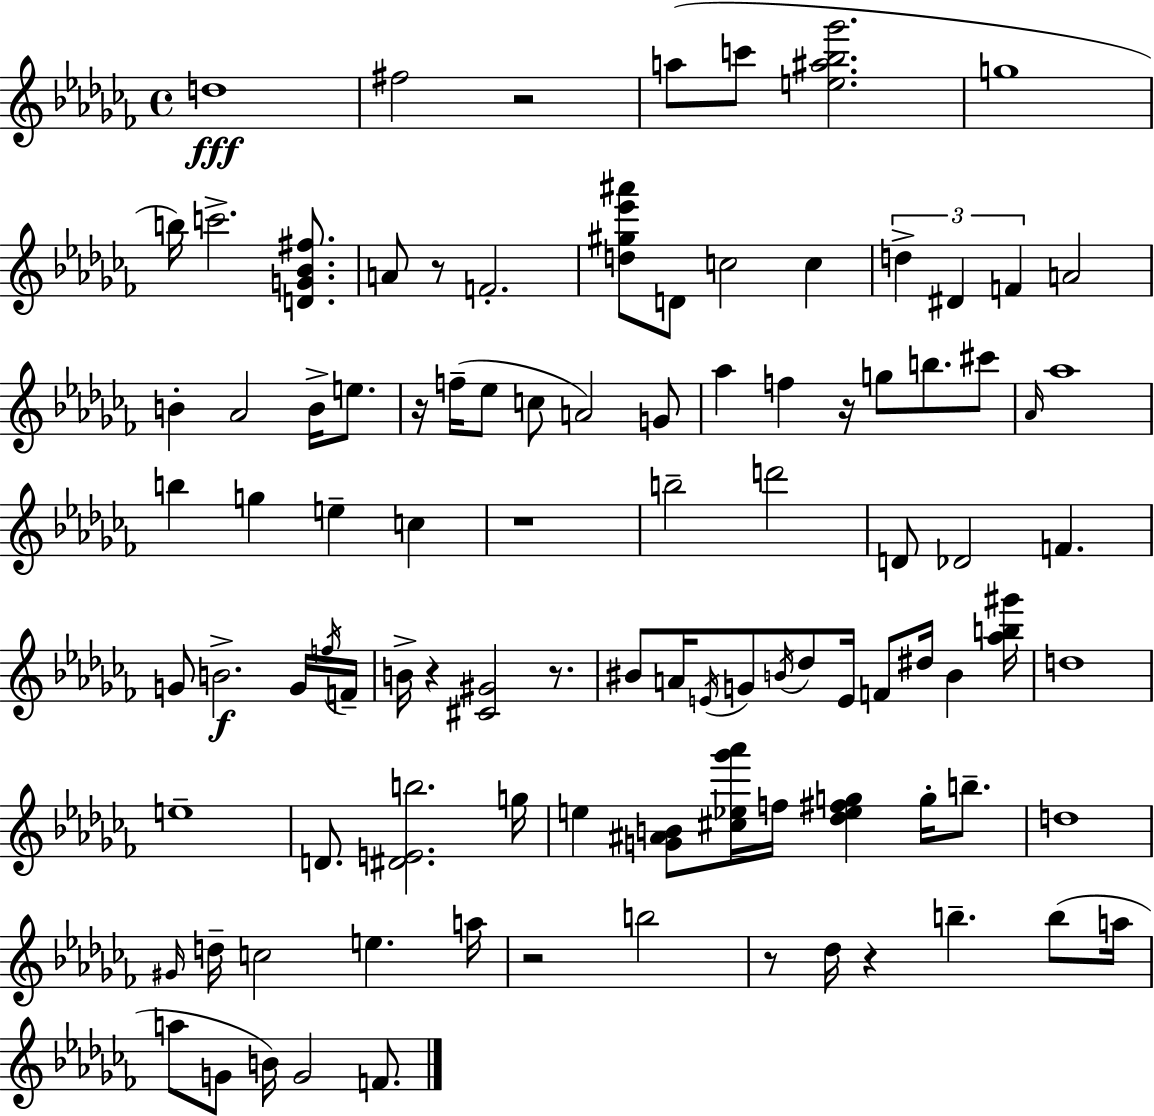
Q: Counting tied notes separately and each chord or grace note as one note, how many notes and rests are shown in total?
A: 100